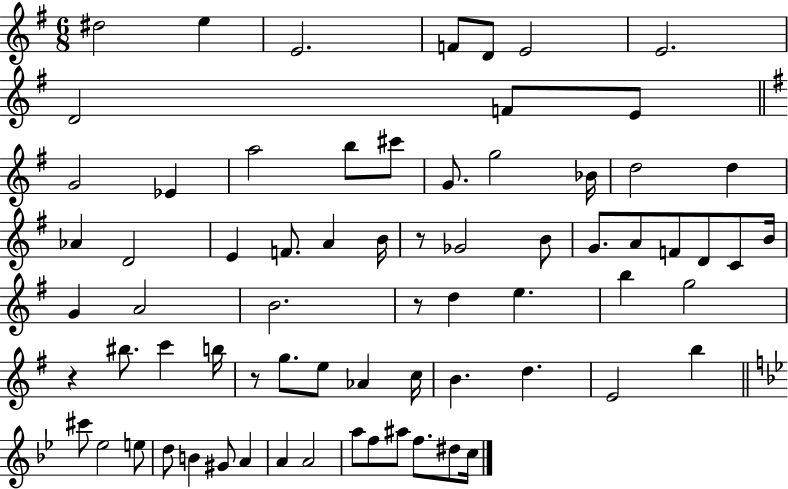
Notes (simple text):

D#5/h E5/q E4/h. F4/e D4/e E4/h E4/h. D4/h F4/e E4/e G4/h Eb4/q A5/h B5/e C#6/e G4/e. G5/h Bb4/s D5/h D5/q Ab4/q D4/h E4/q F4/e. A4/q B4/s R/e Gb4/h B4/e G4/e. A4/e F4/e D4/e C4/e B4/s G4/q A4/h B4/h. R/e D5/q E5/q. B5/q G5/h R/q B#5/e. C6/q B5/s R/e G5/e. E5/e Ab4/q C5/s B4/q. D5/q. E4/h B5/q C#6/e Eb5/h E5/e D5/e B4/q G#4/e A4/q A4/q A4/h A5/e F5/e A#5/e F5/e. D#5/e C5/s